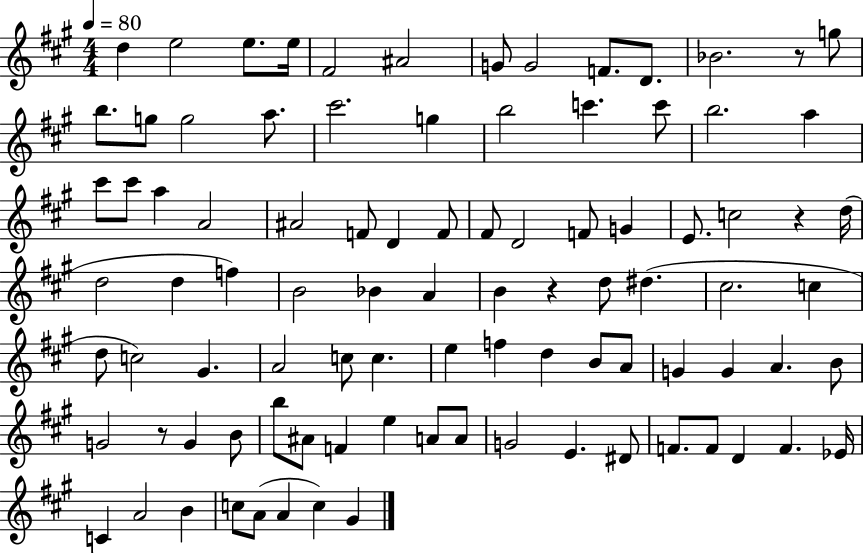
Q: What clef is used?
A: treble